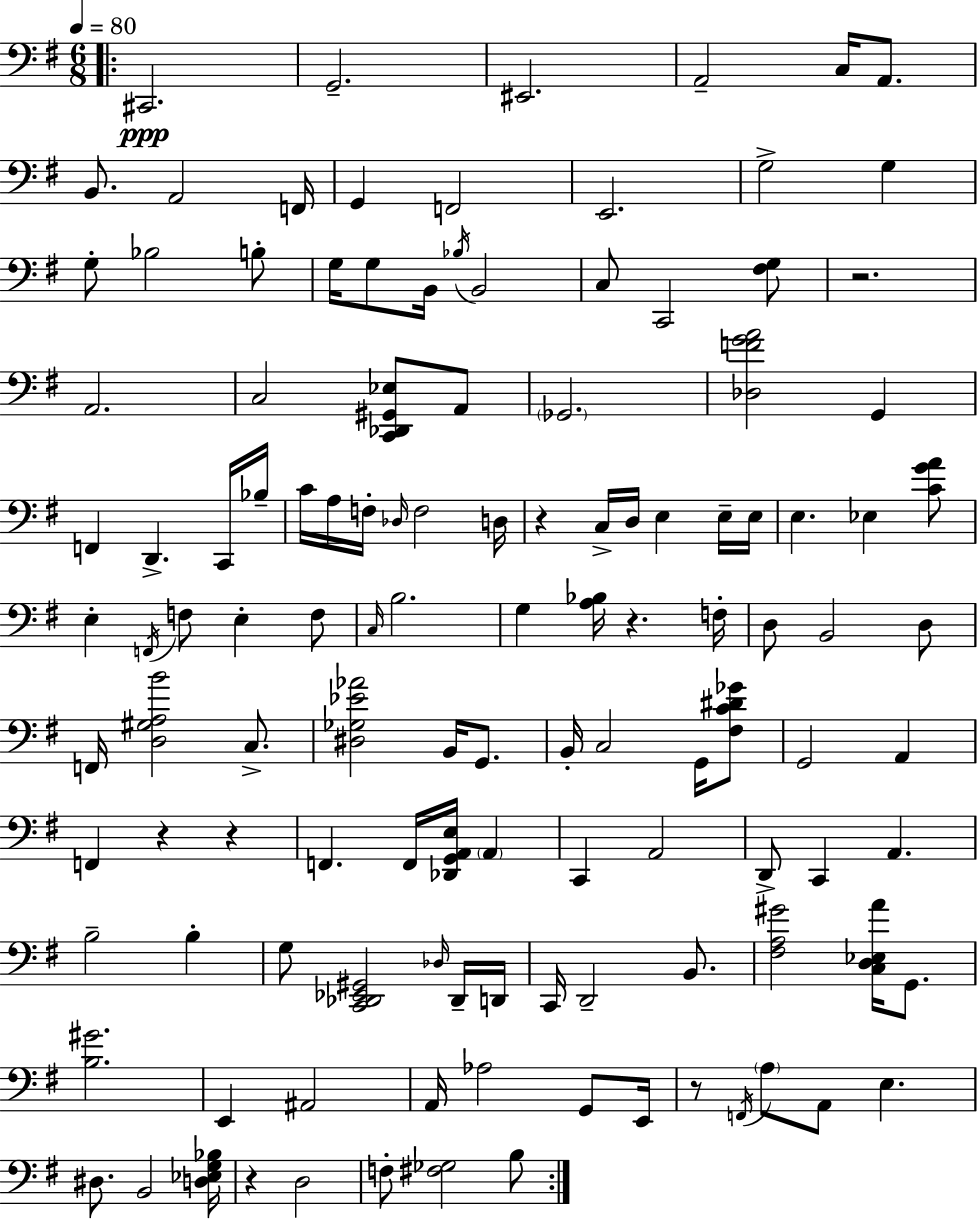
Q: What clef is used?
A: bass